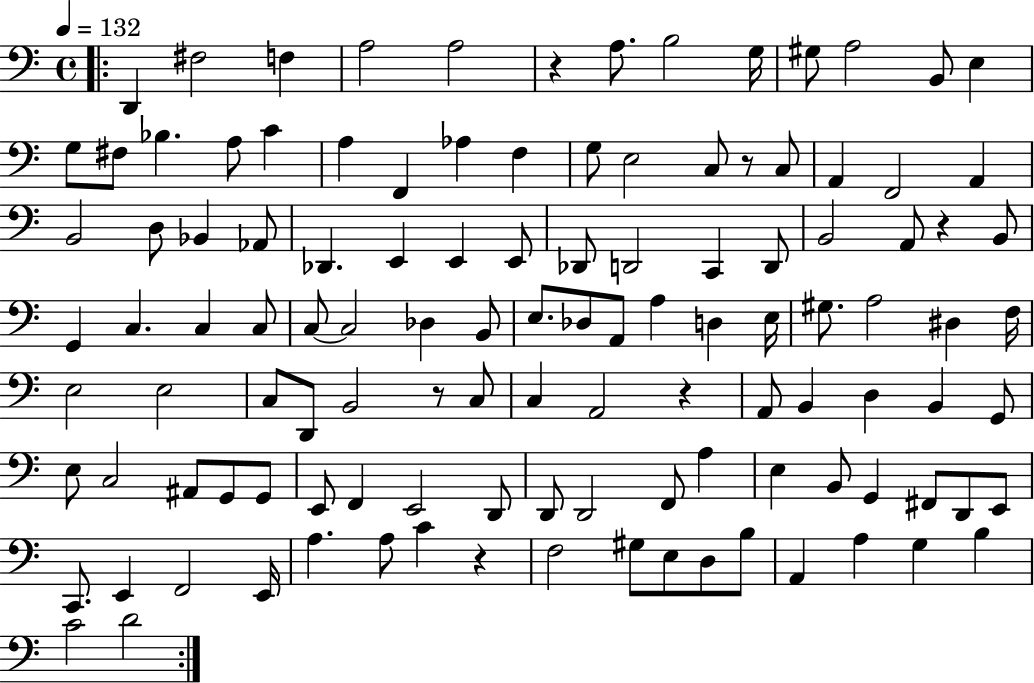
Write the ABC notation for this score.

X:1
T:
M:C
L:1/8
Q:1/4=132
K:C clef=bass
|: D,,2 ^F,4 =F,2 | A,4 A,4 | z2 A,3/2 B,4 G,/2 | ^G, A,4 B,, E,2 |
G, ^F, _B,3 A, C2 | A,2 F,,2 _A,2 F,2 | G, E,4 C, z C, | A,,2 F,,4 A,,2 |
B,,4 D, _B,,2 _A,, | _D,,3 E,,2 E,,2 E,, | _D,, =D,,4 C,,2 =D,, | B,,4 A,, z2 B,, |
G,,2 C,3 C,2 C, | C,- C,4 _D,2 B,, | E,3/2 _D, A,, A,2 =D,2 E,/2 | ^G,3/2 A,4 ^D,2 F,/2 |
E,4 E,4 | C, D,, B,,4 z C, | C,2 A,,4 z2 | A,, B,,2 D,2 B,,2 G,, |
E, C,4 ^A,, G,, G,, | E,, F,,2 E,,4 D,, | D,, D,,4 F,, A,2 | E,2 B,, G,,2 ^F,, D,, E,, |
C,,3/2 E,,2 F,,4 E,,/2 | A,3 A, C2 z2 | F,4 ^G, E, D, B, | A,,2 A,2 G,2 B,2 |
C4 D4 :|